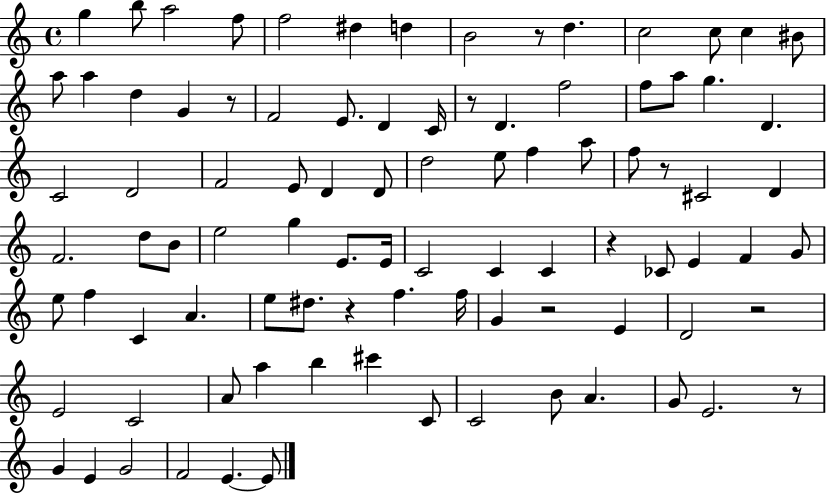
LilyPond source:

{
  \clef treble
  \time 4/4
  \defaultTimeSignature
  \key c \major
  g''4 b''8 a''2 f''8 | f''2 dis''4 d''4 | b'2 r8 d''4. | c''2 c''8 c''4 bis'8 | \break a''8 a''4 d''4 g'4 r8 | f'2 e'8. d'4 c'16 | r8 d'4. f''2 | f''8 a''8 g''4. d'4. | \break c'2 d'2 | f'2 e'8 d'4 d'8 | d''2 e''8 f''4 a''8 | f''8 r8 cis'2 d'4 | \break f'2. d''8 b'8 | e''2 g''4 e'8. e'16 | c'2 c'4 c'4 | r4 ces'8 e'4 f'4 g'8 | \break e''8 f''4 c'4 a'4. | e''8 dis''8. r4 f''4. f''16 | g'4 r2 e'4 | d'2 r2 | \break e'2 c'2 | a'8 a''4 b''4 cis'''4 c'8 | c'2 b'8 a'4. | g'8 e'2. r8 | \break g'4 e'4 g'2 | f'2 e'4.~ e'8 | \bar "|."
}